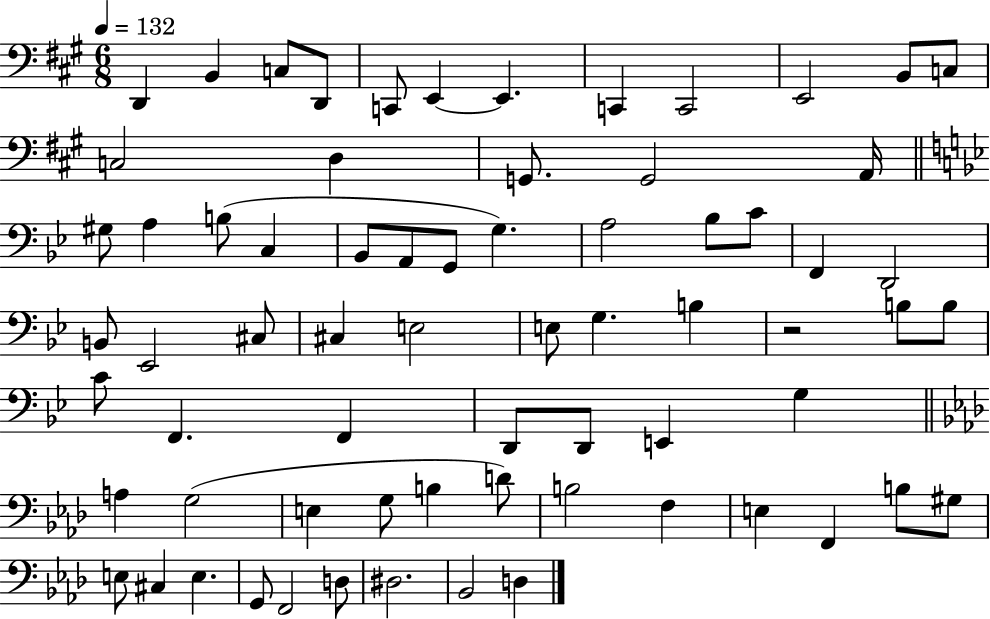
X:1
T:
M:6/8
L:1/8
Q:1/4=132
K:A clef=bass
D,,2 B,,2 =C, D,, | =C,, E,,2- E,,3 | =C,,2 =C,,4 | E,,4 B,, =C, |
=C,4 D,2 | =G,,3/2 =G,,4 A,,/2 ||
K:Gm clef=bass
^G, A,2 (=B, C,2 | B,, A,, G,, G,3) | A,4 B, C | F,,2 D,,4 |
=B,, E,,4 ^C, | ^C,2 =E,4 | =E, G,3 =B,2 | z4 =B, =B, |
C F,,3 F,,2 | D,, D,, =E,,2 G,2 ||
K:Fm clef=bass
=A,2 (G,4 | =E,2 G, =B,2 =D) | =B,4 F,2 | =E,2 F,,2 =B, ^G, |
=E, ^C,2 =E,3 | G,, F,,4 =D, | ^D,6 | B,,4 =D,2 |]